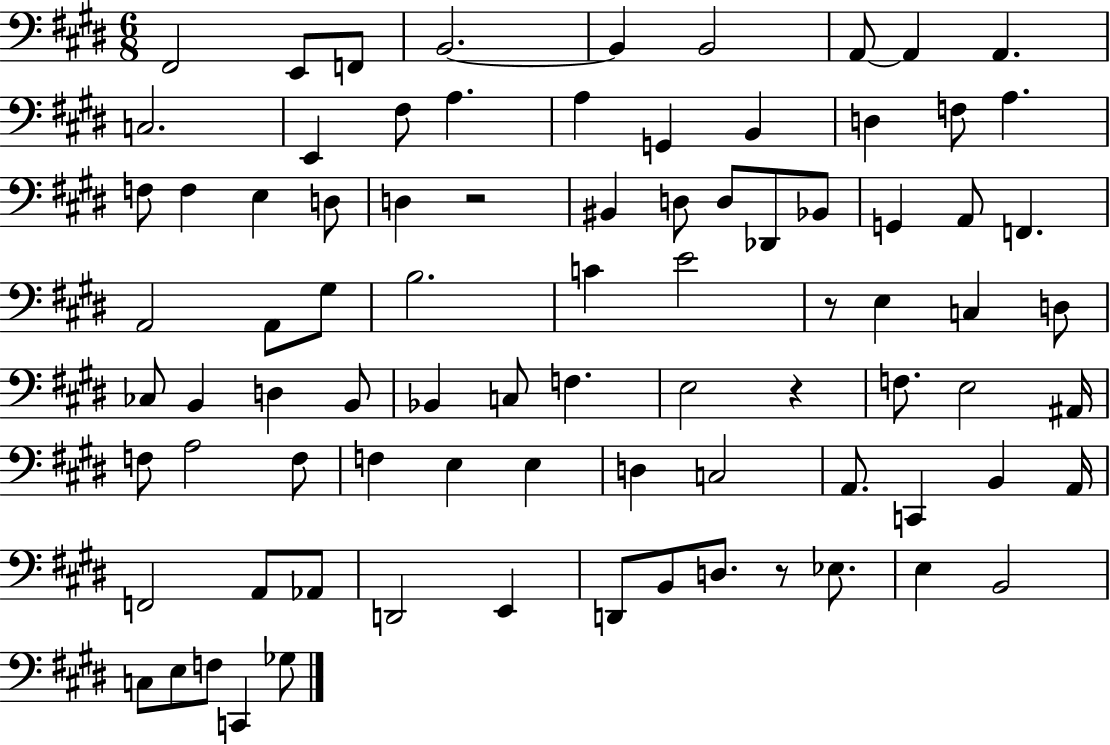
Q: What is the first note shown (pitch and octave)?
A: F#2